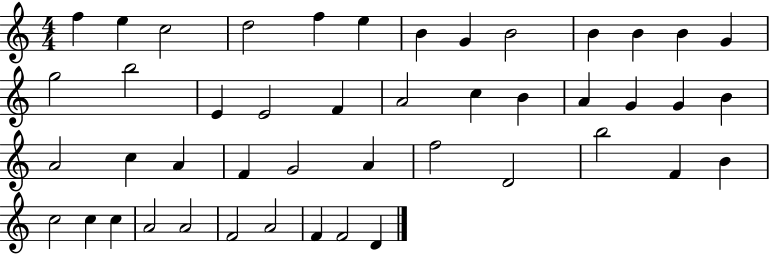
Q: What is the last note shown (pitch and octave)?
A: D4